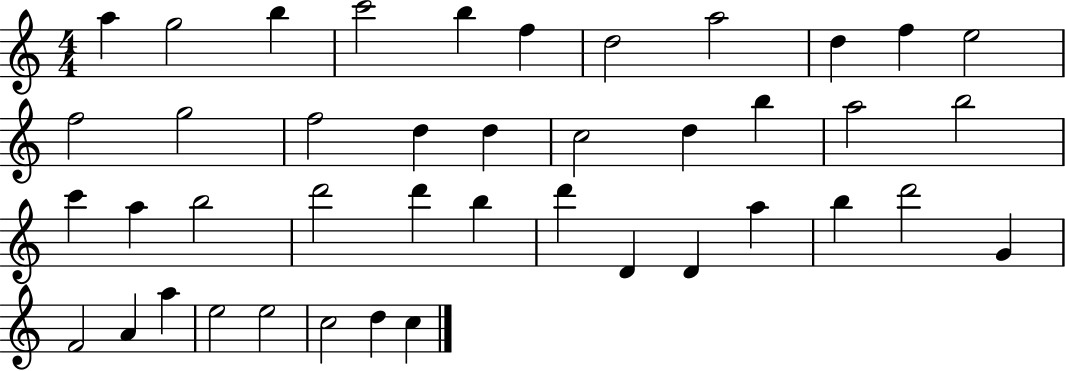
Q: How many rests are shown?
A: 0